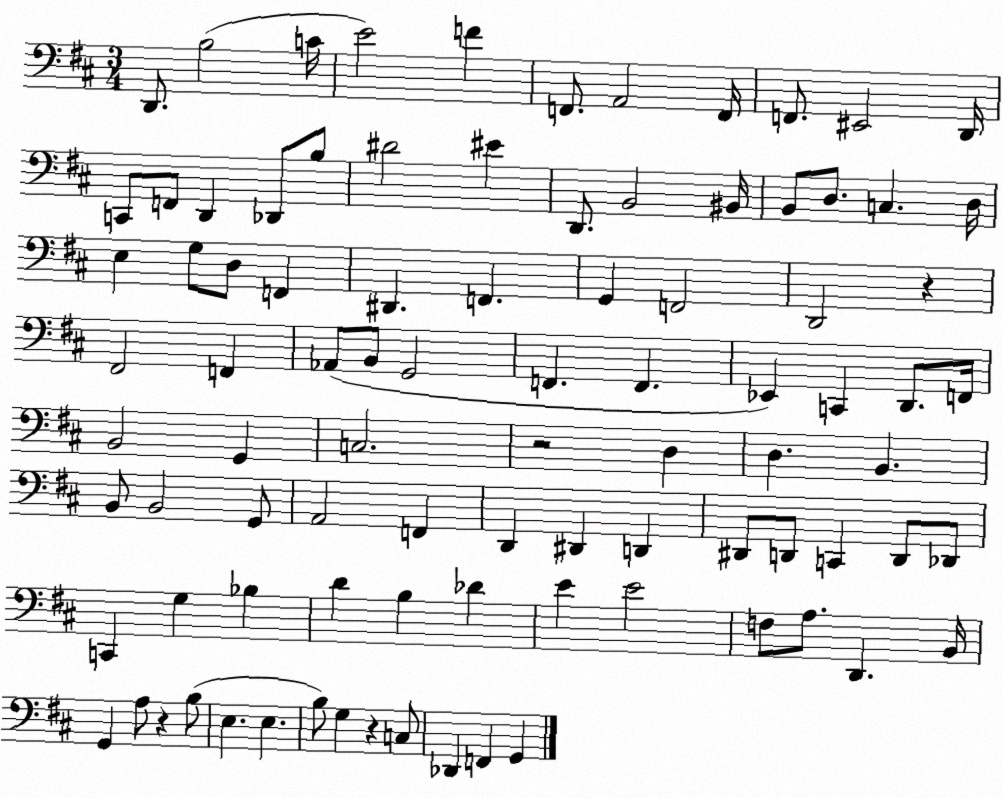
X:1
T:
M:3/4
L:1/8
K:D clef=bass
D,,3/2 (B,4 =C/2 | E4) =F2 | =F,,3/2 A,,4 =F,,/2 | =F,,3/2 ^E,,4 D,,/2 |
=C,, =F,, D,,2 _D,, B, | ^D4 ^E2 | D,,3/2 B,,4 ^B,,/2 | B,, D,3/2 =C,3 D,/2 |
E,2 G, D, =F,,2 | ^D,,3 =F,,3 | G,,2 =F,,4 | D,,4 z2 |
F,,4 =F,,2 | (_A,, B,, G,,4 | =F,,3 =F,,3 | _E,,2) =C,,2 D,,3/2 =F,,/2 |
B,,4 G,,2 | =C,6 | z4 D,2 | D,3 B,,3 |
B,, B,,4 G,, | A,,4 =F,,2 | D,,2 ^D,,2 =D,,2 | ^D,, =D,, =C,,2 =D,, _D,, |
=C,,2 G,2 _B,2 | D2 B,2 _D2 | E2 E4 | =F, A,3/2 D,,3 B,,/2 |
G,,2 A, z2 (B, | E,3 E,3 | B,) G,2 z2 =C, | _D,,2 =F,,2 G,,2 |]